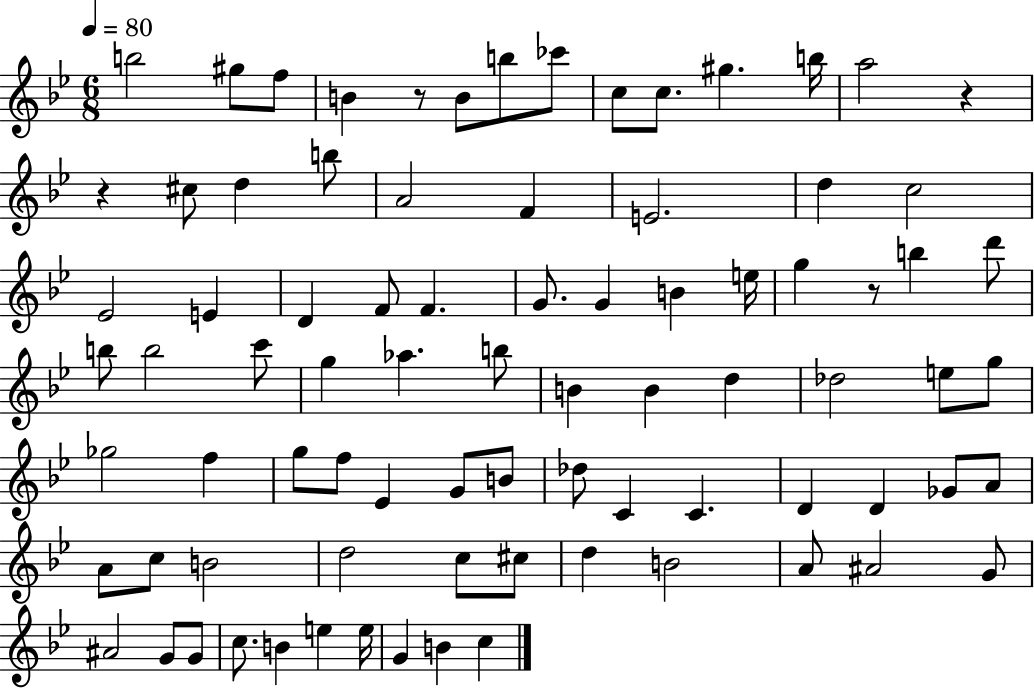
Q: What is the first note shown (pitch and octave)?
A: B5